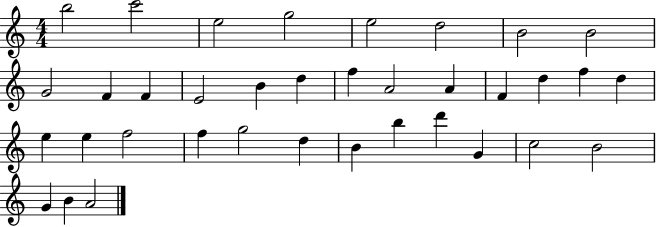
{
  \clef treble
  \numericTimeSignature
  \time 4/4
  \key c \major
  b''2 c'''2 | e''2 g''2 | e''2 d''2 | b'2 b'2 | \break g'2 f'4 f'4 | e'2 b'4 d''4 | f''4 a'2 a'4 | f'4 d''4 f''4 d''4 | \break e''4 e''4 f''2 | f''4 g''2 d''4 | b'4 b''4 d'''4 g'4 | c''2 b'2 | \break g'4 b'4 a'2 | \bar "|."
}